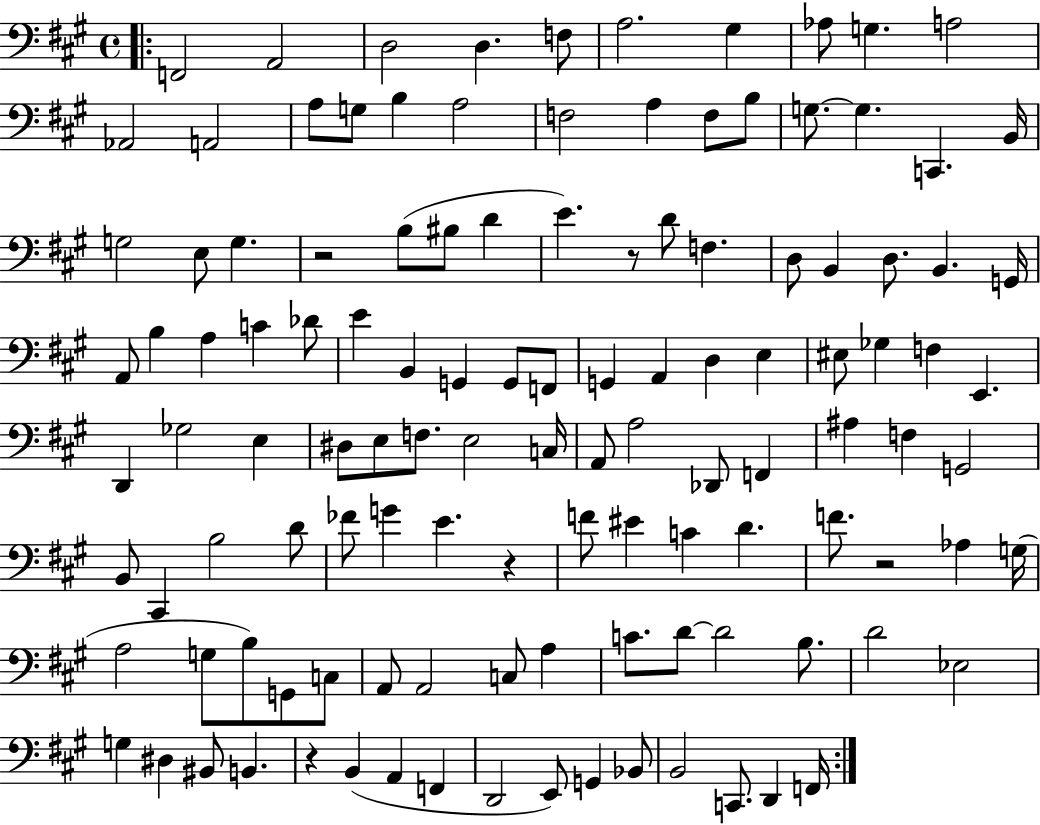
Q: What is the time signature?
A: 4/4